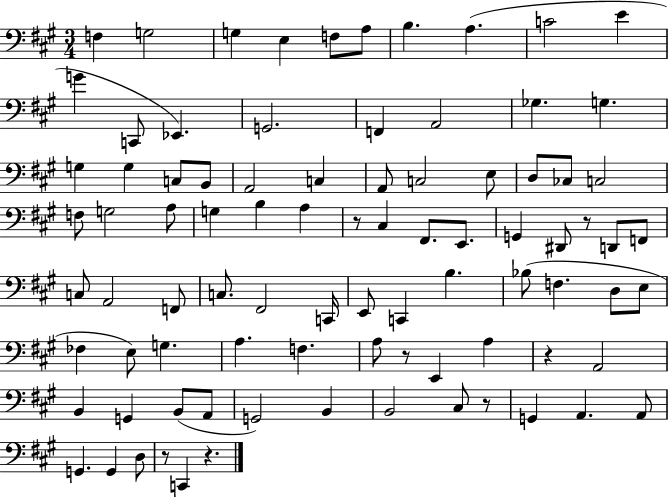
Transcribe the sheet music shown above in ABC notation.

X:1
T:
M:3/4
L:1/8
K:A clef=bass
=F,2 =G,4 | =G,2 E,2 =F, A, | B,3 (A,3 | =C4 E2 |
=G2 =C,, _E,,3) | =G,,6 | =F,,2 A,,4 | _G,3 =G,3 |
=G,2 =G,2 =C, B,, | A,,4 =C,2 | A,, =C,4 E, | D, _C, =C,4 |
=F, =G,4 A, | =G,2 B,2 A,2 | z C,2 F,,3/2 E,,3/2 | =G,,2 ^D,, z =D,, =F,, |
=C, A,,4 =F,, | =C,3/2 F,,4 =C,,/2 | E,, =C,,2 B,3 | (_B, =F,3 D, E, |
_F,2 E,) =G,3 | A,3 =F,3 | A, z E,,2 A,2 | z2 A,,4 |
B,,2 =G,,2 (B,, A,, | =G,,4) B,,2 | B,,4 C, z | =G,,2 A,,3 A,, |
=G,,3 =G,,2 D, | z =C,,2 z3 |]